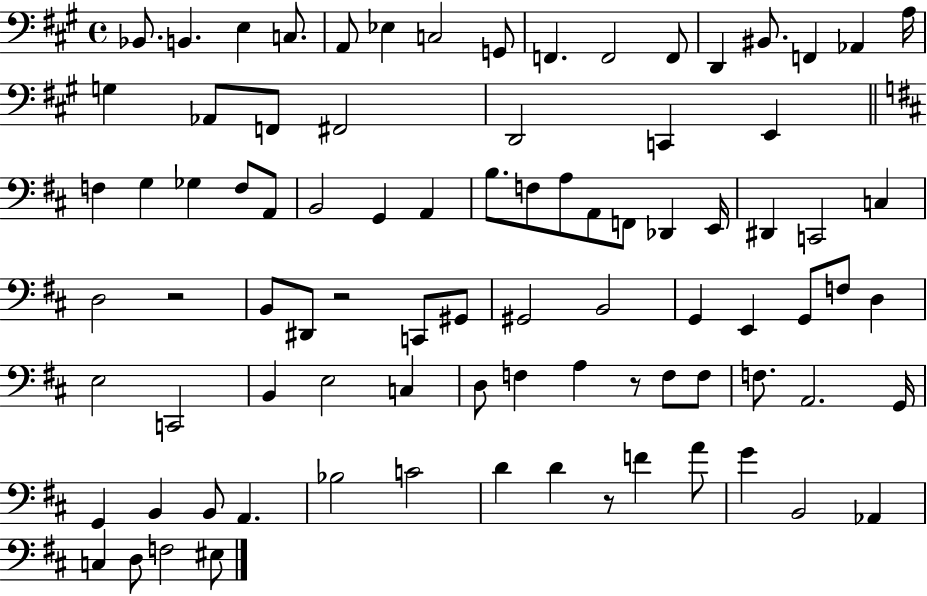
Bb2/e. B2/q. E3/q C3/e. A2/e Eb3/q C3/h G2/e F2/q. F2/h F2/e D2/q B#2/e. F2/q Ab2/q A3/s G3/q Ab2/e F2/e F#2/h D2/h C2/q E2/q F3/q G3/q Gb3/q F3/e A2/e B2/h G2/q A2/q B3/e. F3/e A3/e A2/e F2/e Db2/q E2/s D#2/q C2/h C3/q D3/h R/h B2/e D#2/e R/h C2/e G#2/e G#2/h B2/h G2/q E2/q G2/e F3/e D3/q E3/h C2/h B2/q E3/h C3/q D3/e F3/q A3/q R/e F3/e F3/e F3/e. A2/h. G2/s G2/q B2/q B2/e A2/q. Bb3/h C4/h D4/q D4/q R/e F4/q A4/e G4/q B2/h Ab2/q C3/q D3/e F3/h E#3/e